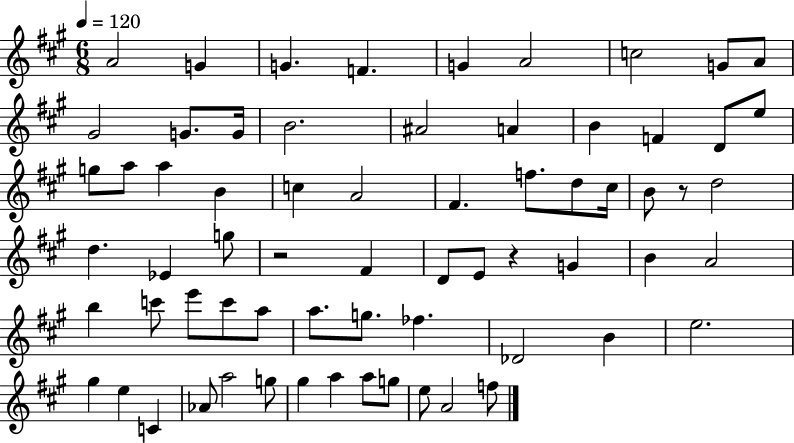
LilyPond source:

{
  \clef treble
  \numericTimeSignature
  \time 6/8
  \key a \major
  \tempo 4 = 120
  a'2 g'4 | g'4. f'4. | g'4 a'2 | c''2 g'8 a'8 | \break gis'2 g'8. g'16 | b'2. | ais'2 a'4 | b'4 f'4 d'8 e''8 | \break g''8 a''8 a''4 b'4 | c''4 a'2 | fis'4. f''8. d''8 cis''16 | b'8 r8 d''2 | \break d''4. ees'4 g''8 | r2 fis'4 | d'8 e'8 r4 g'4 | b'4 a'2 | \break b''4 c'''8 e'''8 c'''8 a''8 | a''8. g''8. fes''4. | des'2 b'4 | e''2. | \break gis''4 e''4 c'4 | aes'8 a''2 g''8 | gis''4 a''4 a''8 g''8 | e''8 a'2 f''8 | \break \bar "|."
}